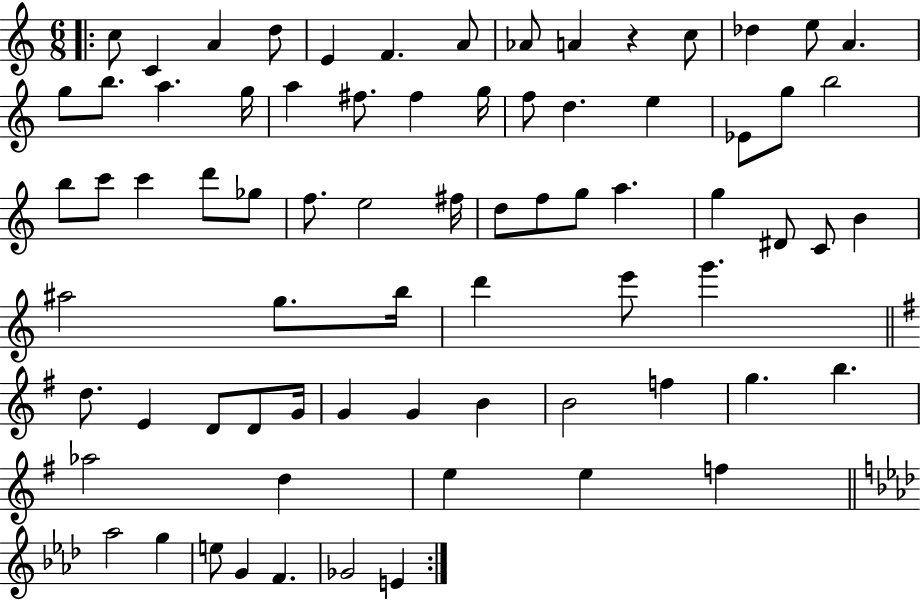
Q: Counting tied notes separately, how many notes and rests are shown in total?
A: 74